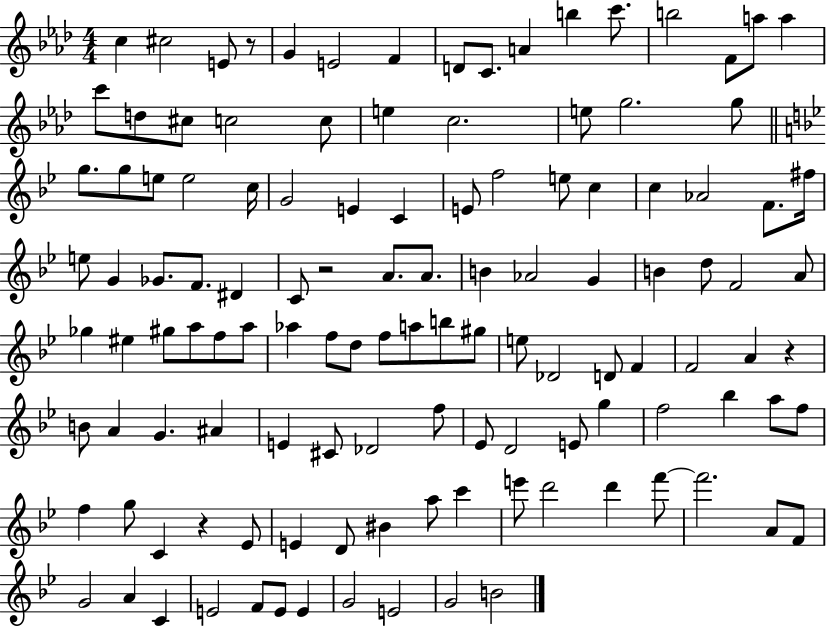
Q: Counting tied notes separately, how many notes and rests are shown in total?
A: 122